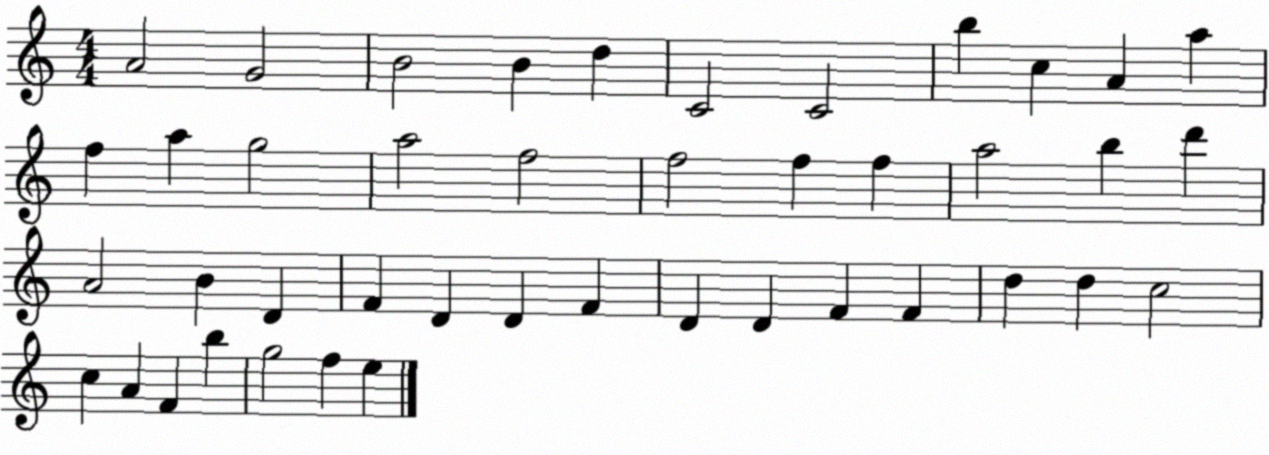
X:1
T:
M:4/4
L:1/8
K:C
A4 G4 | B4 B2 d2 | C4 C4 | b2 c2 A2 a2 |
f2 a2 g4 | a4 f4 | f4 f2 f2 | a4 b2 d'2 |
A4 B2 D2 | F2 D2 D2 F2 | D2 D2 F2 F2 | d2 d2 c4 |
c2 A2 F2 b2 | g4 f2 e2 |]